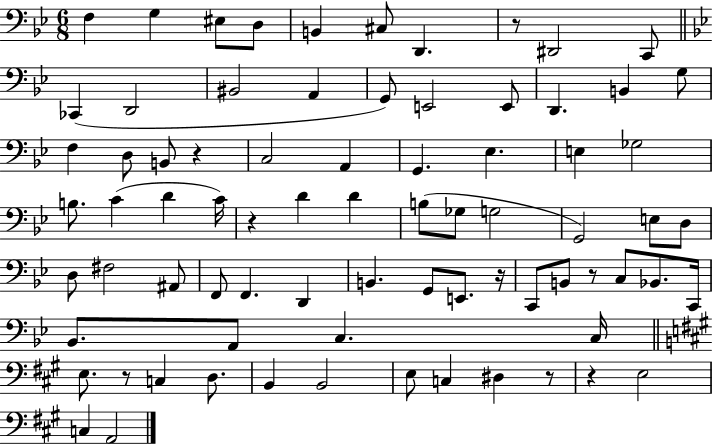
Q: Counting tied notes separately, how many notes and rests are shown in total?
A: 77